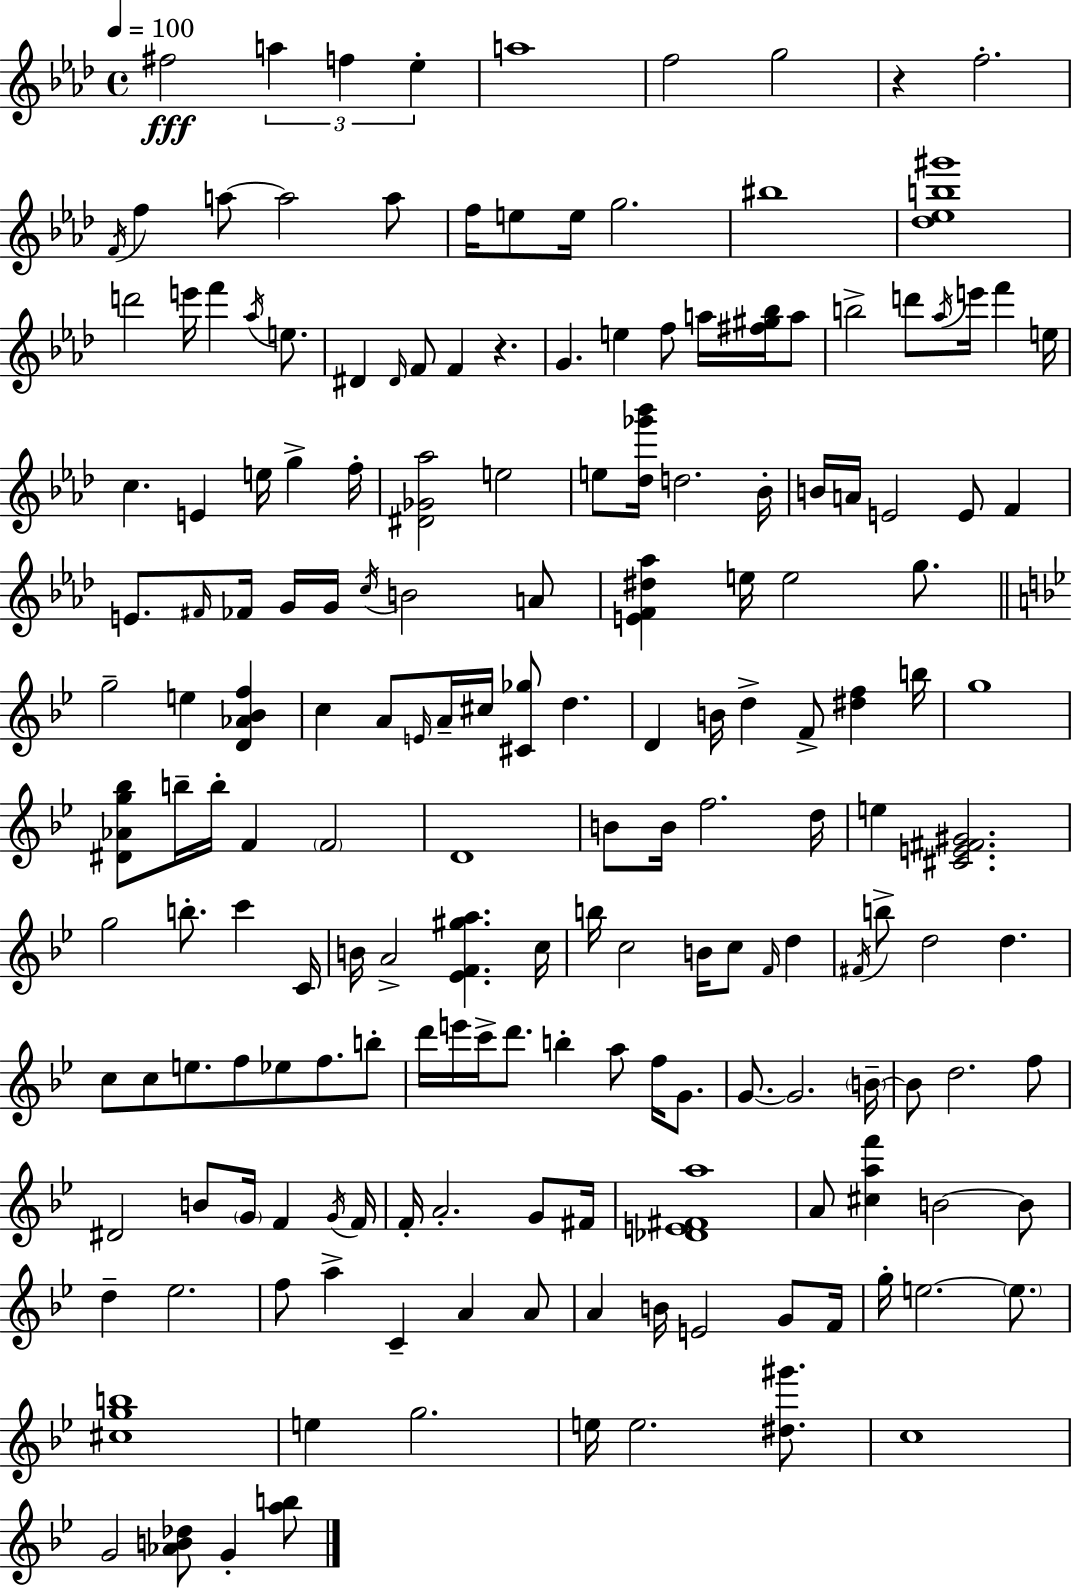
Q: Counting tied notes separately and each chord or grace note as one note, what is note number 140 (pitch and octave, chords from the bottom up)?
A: F4